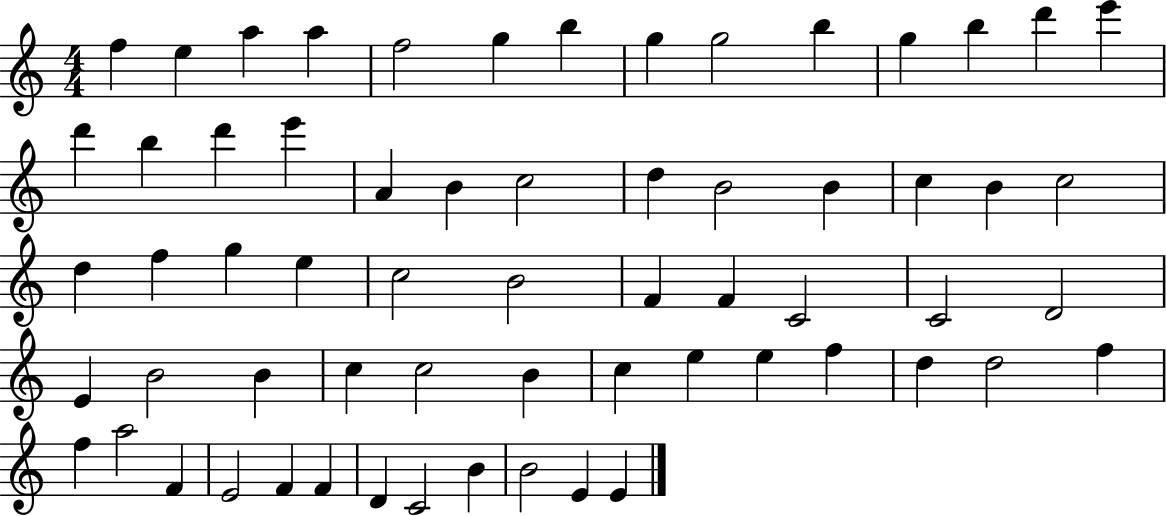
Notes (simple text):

F5/q E5/q A5/q A5/q F5/h G5/q B5/q G5/q G5/h B5/q G5/q B5/q D6/q E6/q D6/q B5/q D6/q E6/q A4/q B4/q C5/h D5/q B4/h B4/q C5/q B4/q C5/h D5/q F5/q G5/q E5/q C5/h B4/h F4/q F4/q C4/h C4/h D4/h E4/q B4/h B4/q C5/q C5/h B4/q C5/q E5/q E5/q F5/q D5/q D5/h F5/q F5/q A5/h F4/q E4/h F4/q F4/q D4/q C4/h B4/q B4/h E4/q E4/q